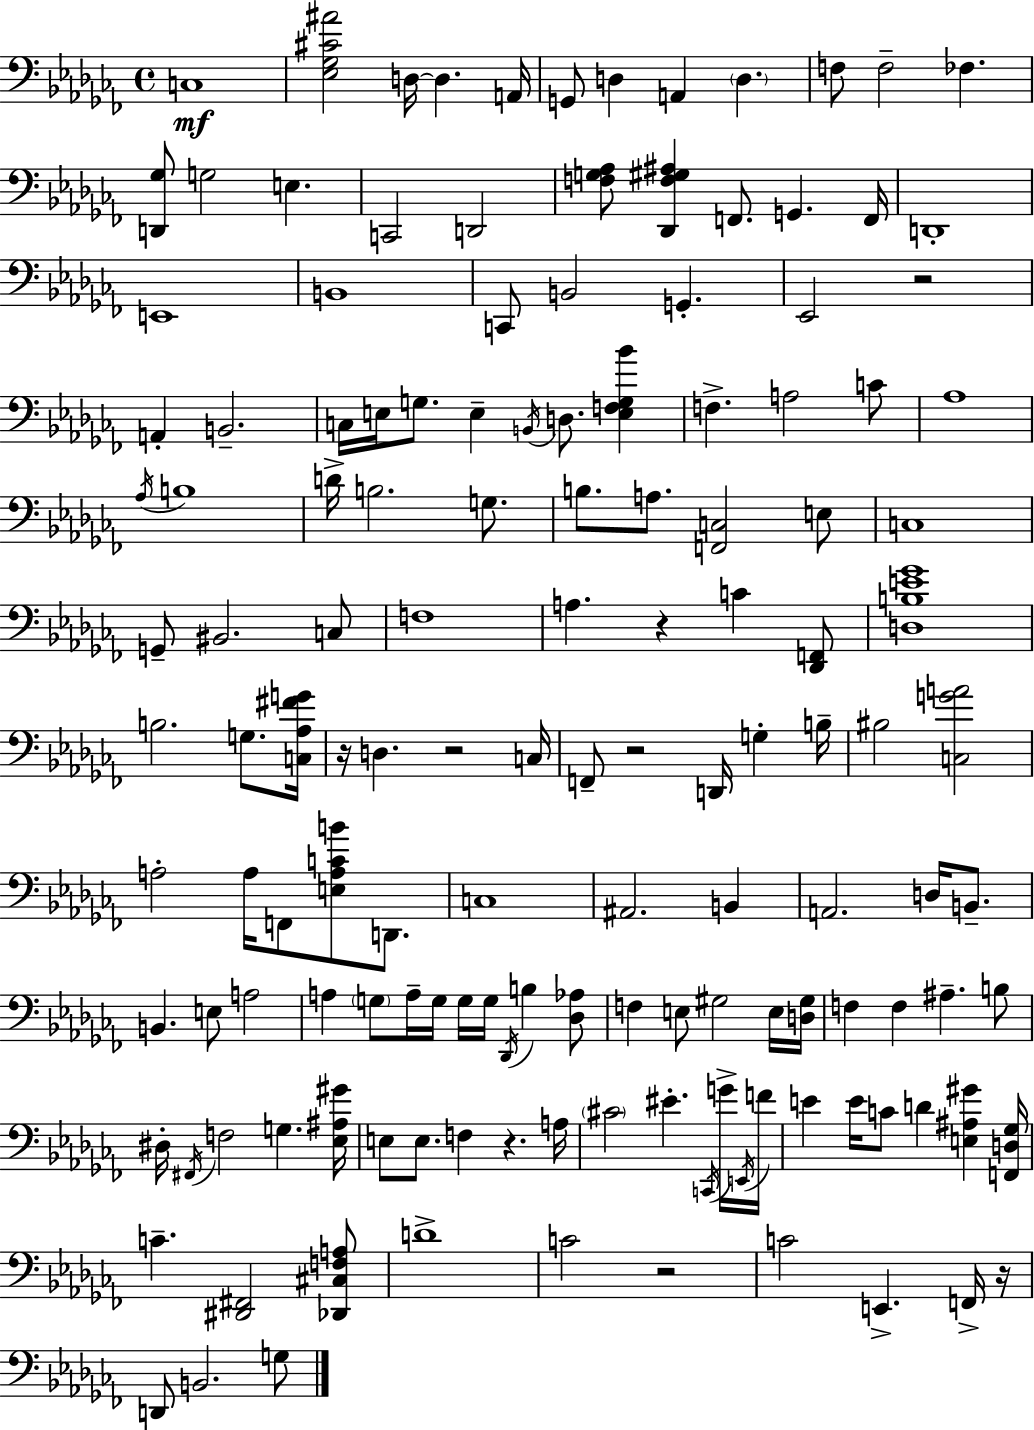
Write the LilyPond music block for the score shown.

{
  \clef bass
  \time 4/4
  \defaultTimeSignature
  \key aes \minor
  c1\mf | <ees ges cis' ais'>2 d16~ d4. a,16 | g,8 d4 a,4 \parenthesize d4. | f8 f2-- fes4. | \break <d, ges>8 g2 e4. | c,2 d,2 | <f g aes>8 <des, f gis ais>4 f,8. g,4. f,16 | d,1-. | \break e,1 | b,1 | c,8 b,2 g,4.-. | ees,2 r2 | \break a,4-. b,2.-- | c16 e16 g8. e4-- \acciaccatura { b,16 } d8. <e f g bes'>4 | f4.-> a2 c'8 | aes1 | \break \acciaccatura { aes16 } b1 | d'16-> b2. g8. | b8. a8. <f, c>2 e8 | c1 | \break g,8-- bis,2. c8 | f1 | a4. r4 c'4 <des, f,>8 | <d b e' ges'>1 | \break b2. g8. <c aes fis' g'>16 | r16 d4. r2 c16 | f,8-- r2 d,16 g4-. b16-- | bis2 <c g' a'>2 | \break a2-. a16 f,8 <e a c' b'>8 d,8. | c1 | ais,2. b,4 | a,2. d16 b,8.-- | \break b,4. e8 a2 | a4 \parenthesize g8 a16-- g16 g16 g16 \acciaccatura { des,16 } b4 <des aes>8 | f4 e8 gis2 e16 <d gis>16 | f4 f4 ais4.-- b8 | \break dis16-. \acciaccatura { fis,16 } f2 g4. <ees ais gis'>16 | e8 e8. f4 r4. a16 | \parenthesize cis'2 eis'4.-. \acciaccatura { c,16 } g'16-> \acciaccatura { e,16 } f'16 | e'4 e'16 c'8 d'4 <e ais gis'>4 <f, d ges>16 | \break c'4.-- <dis, fis,>2 <des, cis f a>8 | d'1-> | c'2 r2 | c'2 e,4.-> f,16-> r16 | \break d,8 b,2. g8 | \bar "|."
}